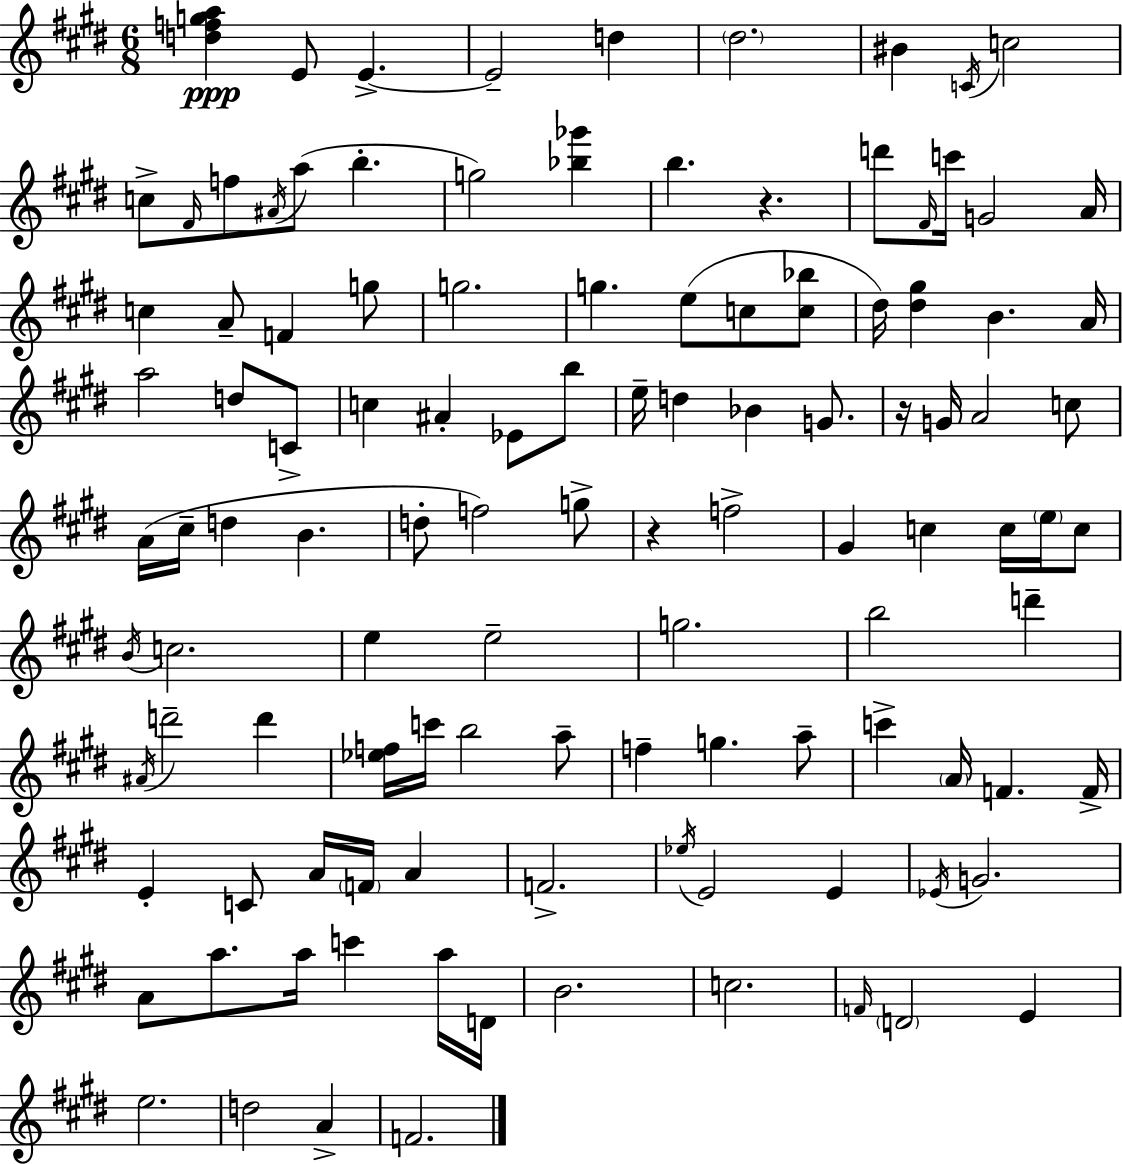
X:1
T:
M:6/8
L:1/8
K:E
!ppp![=d=f=ga]2 E !accent!E3- | !tenuto!E4 =d2 | d6 | ^B2 {/=C/2} =c4 |
!accent!=c {F/2} =f {/^A/2} (=a .b3 | =g4) [_b_g']2 | b3 z3 | =d' {F/2} =c'/2 =G4 A/2 |
=c2 !tenuto!A =F2 =g | =g6 | =g3 (e =c [=c_b] | d/2) [dg]2 B3 A/2 |
a4 =d !accent!=C | =c2 .^A2 _E b | !tenuto!e/2 =d2 _B2 =G3/2 | z/2 =G/2 A4 =c |
(A/2 !tenuto!c/2 =d2 B3 | .=d =f4) !accent!=g | z2 !accent!=f4 | G2 =c2 =c/2 e/2 =c |
{/B/2} =c6 | e2 !tenuto!e4 | =g6 | b4 !tenuto!=d'2 |
{/^A/2} !tenuto!=d'4 =d'2 | [_e=f]/2 =c'/2 b4 !tenuto!a | !tenuto!=f2 =g3 !tenuto!a | !accent!=c'2 A/2 =F3 !accent!=F/2 |
.E2 =C A/2 =F/2 A2 | !accent!=F6 | {/_e/2} =E4 =E2 | {/_E/2} =G6 |
A a3/2 a/2 =c'2 a/2 =D/2 | B6 | =c6 | {=F/2} =D4 E2 |
e6 | =d4 !accent!A2 | =F6 |]